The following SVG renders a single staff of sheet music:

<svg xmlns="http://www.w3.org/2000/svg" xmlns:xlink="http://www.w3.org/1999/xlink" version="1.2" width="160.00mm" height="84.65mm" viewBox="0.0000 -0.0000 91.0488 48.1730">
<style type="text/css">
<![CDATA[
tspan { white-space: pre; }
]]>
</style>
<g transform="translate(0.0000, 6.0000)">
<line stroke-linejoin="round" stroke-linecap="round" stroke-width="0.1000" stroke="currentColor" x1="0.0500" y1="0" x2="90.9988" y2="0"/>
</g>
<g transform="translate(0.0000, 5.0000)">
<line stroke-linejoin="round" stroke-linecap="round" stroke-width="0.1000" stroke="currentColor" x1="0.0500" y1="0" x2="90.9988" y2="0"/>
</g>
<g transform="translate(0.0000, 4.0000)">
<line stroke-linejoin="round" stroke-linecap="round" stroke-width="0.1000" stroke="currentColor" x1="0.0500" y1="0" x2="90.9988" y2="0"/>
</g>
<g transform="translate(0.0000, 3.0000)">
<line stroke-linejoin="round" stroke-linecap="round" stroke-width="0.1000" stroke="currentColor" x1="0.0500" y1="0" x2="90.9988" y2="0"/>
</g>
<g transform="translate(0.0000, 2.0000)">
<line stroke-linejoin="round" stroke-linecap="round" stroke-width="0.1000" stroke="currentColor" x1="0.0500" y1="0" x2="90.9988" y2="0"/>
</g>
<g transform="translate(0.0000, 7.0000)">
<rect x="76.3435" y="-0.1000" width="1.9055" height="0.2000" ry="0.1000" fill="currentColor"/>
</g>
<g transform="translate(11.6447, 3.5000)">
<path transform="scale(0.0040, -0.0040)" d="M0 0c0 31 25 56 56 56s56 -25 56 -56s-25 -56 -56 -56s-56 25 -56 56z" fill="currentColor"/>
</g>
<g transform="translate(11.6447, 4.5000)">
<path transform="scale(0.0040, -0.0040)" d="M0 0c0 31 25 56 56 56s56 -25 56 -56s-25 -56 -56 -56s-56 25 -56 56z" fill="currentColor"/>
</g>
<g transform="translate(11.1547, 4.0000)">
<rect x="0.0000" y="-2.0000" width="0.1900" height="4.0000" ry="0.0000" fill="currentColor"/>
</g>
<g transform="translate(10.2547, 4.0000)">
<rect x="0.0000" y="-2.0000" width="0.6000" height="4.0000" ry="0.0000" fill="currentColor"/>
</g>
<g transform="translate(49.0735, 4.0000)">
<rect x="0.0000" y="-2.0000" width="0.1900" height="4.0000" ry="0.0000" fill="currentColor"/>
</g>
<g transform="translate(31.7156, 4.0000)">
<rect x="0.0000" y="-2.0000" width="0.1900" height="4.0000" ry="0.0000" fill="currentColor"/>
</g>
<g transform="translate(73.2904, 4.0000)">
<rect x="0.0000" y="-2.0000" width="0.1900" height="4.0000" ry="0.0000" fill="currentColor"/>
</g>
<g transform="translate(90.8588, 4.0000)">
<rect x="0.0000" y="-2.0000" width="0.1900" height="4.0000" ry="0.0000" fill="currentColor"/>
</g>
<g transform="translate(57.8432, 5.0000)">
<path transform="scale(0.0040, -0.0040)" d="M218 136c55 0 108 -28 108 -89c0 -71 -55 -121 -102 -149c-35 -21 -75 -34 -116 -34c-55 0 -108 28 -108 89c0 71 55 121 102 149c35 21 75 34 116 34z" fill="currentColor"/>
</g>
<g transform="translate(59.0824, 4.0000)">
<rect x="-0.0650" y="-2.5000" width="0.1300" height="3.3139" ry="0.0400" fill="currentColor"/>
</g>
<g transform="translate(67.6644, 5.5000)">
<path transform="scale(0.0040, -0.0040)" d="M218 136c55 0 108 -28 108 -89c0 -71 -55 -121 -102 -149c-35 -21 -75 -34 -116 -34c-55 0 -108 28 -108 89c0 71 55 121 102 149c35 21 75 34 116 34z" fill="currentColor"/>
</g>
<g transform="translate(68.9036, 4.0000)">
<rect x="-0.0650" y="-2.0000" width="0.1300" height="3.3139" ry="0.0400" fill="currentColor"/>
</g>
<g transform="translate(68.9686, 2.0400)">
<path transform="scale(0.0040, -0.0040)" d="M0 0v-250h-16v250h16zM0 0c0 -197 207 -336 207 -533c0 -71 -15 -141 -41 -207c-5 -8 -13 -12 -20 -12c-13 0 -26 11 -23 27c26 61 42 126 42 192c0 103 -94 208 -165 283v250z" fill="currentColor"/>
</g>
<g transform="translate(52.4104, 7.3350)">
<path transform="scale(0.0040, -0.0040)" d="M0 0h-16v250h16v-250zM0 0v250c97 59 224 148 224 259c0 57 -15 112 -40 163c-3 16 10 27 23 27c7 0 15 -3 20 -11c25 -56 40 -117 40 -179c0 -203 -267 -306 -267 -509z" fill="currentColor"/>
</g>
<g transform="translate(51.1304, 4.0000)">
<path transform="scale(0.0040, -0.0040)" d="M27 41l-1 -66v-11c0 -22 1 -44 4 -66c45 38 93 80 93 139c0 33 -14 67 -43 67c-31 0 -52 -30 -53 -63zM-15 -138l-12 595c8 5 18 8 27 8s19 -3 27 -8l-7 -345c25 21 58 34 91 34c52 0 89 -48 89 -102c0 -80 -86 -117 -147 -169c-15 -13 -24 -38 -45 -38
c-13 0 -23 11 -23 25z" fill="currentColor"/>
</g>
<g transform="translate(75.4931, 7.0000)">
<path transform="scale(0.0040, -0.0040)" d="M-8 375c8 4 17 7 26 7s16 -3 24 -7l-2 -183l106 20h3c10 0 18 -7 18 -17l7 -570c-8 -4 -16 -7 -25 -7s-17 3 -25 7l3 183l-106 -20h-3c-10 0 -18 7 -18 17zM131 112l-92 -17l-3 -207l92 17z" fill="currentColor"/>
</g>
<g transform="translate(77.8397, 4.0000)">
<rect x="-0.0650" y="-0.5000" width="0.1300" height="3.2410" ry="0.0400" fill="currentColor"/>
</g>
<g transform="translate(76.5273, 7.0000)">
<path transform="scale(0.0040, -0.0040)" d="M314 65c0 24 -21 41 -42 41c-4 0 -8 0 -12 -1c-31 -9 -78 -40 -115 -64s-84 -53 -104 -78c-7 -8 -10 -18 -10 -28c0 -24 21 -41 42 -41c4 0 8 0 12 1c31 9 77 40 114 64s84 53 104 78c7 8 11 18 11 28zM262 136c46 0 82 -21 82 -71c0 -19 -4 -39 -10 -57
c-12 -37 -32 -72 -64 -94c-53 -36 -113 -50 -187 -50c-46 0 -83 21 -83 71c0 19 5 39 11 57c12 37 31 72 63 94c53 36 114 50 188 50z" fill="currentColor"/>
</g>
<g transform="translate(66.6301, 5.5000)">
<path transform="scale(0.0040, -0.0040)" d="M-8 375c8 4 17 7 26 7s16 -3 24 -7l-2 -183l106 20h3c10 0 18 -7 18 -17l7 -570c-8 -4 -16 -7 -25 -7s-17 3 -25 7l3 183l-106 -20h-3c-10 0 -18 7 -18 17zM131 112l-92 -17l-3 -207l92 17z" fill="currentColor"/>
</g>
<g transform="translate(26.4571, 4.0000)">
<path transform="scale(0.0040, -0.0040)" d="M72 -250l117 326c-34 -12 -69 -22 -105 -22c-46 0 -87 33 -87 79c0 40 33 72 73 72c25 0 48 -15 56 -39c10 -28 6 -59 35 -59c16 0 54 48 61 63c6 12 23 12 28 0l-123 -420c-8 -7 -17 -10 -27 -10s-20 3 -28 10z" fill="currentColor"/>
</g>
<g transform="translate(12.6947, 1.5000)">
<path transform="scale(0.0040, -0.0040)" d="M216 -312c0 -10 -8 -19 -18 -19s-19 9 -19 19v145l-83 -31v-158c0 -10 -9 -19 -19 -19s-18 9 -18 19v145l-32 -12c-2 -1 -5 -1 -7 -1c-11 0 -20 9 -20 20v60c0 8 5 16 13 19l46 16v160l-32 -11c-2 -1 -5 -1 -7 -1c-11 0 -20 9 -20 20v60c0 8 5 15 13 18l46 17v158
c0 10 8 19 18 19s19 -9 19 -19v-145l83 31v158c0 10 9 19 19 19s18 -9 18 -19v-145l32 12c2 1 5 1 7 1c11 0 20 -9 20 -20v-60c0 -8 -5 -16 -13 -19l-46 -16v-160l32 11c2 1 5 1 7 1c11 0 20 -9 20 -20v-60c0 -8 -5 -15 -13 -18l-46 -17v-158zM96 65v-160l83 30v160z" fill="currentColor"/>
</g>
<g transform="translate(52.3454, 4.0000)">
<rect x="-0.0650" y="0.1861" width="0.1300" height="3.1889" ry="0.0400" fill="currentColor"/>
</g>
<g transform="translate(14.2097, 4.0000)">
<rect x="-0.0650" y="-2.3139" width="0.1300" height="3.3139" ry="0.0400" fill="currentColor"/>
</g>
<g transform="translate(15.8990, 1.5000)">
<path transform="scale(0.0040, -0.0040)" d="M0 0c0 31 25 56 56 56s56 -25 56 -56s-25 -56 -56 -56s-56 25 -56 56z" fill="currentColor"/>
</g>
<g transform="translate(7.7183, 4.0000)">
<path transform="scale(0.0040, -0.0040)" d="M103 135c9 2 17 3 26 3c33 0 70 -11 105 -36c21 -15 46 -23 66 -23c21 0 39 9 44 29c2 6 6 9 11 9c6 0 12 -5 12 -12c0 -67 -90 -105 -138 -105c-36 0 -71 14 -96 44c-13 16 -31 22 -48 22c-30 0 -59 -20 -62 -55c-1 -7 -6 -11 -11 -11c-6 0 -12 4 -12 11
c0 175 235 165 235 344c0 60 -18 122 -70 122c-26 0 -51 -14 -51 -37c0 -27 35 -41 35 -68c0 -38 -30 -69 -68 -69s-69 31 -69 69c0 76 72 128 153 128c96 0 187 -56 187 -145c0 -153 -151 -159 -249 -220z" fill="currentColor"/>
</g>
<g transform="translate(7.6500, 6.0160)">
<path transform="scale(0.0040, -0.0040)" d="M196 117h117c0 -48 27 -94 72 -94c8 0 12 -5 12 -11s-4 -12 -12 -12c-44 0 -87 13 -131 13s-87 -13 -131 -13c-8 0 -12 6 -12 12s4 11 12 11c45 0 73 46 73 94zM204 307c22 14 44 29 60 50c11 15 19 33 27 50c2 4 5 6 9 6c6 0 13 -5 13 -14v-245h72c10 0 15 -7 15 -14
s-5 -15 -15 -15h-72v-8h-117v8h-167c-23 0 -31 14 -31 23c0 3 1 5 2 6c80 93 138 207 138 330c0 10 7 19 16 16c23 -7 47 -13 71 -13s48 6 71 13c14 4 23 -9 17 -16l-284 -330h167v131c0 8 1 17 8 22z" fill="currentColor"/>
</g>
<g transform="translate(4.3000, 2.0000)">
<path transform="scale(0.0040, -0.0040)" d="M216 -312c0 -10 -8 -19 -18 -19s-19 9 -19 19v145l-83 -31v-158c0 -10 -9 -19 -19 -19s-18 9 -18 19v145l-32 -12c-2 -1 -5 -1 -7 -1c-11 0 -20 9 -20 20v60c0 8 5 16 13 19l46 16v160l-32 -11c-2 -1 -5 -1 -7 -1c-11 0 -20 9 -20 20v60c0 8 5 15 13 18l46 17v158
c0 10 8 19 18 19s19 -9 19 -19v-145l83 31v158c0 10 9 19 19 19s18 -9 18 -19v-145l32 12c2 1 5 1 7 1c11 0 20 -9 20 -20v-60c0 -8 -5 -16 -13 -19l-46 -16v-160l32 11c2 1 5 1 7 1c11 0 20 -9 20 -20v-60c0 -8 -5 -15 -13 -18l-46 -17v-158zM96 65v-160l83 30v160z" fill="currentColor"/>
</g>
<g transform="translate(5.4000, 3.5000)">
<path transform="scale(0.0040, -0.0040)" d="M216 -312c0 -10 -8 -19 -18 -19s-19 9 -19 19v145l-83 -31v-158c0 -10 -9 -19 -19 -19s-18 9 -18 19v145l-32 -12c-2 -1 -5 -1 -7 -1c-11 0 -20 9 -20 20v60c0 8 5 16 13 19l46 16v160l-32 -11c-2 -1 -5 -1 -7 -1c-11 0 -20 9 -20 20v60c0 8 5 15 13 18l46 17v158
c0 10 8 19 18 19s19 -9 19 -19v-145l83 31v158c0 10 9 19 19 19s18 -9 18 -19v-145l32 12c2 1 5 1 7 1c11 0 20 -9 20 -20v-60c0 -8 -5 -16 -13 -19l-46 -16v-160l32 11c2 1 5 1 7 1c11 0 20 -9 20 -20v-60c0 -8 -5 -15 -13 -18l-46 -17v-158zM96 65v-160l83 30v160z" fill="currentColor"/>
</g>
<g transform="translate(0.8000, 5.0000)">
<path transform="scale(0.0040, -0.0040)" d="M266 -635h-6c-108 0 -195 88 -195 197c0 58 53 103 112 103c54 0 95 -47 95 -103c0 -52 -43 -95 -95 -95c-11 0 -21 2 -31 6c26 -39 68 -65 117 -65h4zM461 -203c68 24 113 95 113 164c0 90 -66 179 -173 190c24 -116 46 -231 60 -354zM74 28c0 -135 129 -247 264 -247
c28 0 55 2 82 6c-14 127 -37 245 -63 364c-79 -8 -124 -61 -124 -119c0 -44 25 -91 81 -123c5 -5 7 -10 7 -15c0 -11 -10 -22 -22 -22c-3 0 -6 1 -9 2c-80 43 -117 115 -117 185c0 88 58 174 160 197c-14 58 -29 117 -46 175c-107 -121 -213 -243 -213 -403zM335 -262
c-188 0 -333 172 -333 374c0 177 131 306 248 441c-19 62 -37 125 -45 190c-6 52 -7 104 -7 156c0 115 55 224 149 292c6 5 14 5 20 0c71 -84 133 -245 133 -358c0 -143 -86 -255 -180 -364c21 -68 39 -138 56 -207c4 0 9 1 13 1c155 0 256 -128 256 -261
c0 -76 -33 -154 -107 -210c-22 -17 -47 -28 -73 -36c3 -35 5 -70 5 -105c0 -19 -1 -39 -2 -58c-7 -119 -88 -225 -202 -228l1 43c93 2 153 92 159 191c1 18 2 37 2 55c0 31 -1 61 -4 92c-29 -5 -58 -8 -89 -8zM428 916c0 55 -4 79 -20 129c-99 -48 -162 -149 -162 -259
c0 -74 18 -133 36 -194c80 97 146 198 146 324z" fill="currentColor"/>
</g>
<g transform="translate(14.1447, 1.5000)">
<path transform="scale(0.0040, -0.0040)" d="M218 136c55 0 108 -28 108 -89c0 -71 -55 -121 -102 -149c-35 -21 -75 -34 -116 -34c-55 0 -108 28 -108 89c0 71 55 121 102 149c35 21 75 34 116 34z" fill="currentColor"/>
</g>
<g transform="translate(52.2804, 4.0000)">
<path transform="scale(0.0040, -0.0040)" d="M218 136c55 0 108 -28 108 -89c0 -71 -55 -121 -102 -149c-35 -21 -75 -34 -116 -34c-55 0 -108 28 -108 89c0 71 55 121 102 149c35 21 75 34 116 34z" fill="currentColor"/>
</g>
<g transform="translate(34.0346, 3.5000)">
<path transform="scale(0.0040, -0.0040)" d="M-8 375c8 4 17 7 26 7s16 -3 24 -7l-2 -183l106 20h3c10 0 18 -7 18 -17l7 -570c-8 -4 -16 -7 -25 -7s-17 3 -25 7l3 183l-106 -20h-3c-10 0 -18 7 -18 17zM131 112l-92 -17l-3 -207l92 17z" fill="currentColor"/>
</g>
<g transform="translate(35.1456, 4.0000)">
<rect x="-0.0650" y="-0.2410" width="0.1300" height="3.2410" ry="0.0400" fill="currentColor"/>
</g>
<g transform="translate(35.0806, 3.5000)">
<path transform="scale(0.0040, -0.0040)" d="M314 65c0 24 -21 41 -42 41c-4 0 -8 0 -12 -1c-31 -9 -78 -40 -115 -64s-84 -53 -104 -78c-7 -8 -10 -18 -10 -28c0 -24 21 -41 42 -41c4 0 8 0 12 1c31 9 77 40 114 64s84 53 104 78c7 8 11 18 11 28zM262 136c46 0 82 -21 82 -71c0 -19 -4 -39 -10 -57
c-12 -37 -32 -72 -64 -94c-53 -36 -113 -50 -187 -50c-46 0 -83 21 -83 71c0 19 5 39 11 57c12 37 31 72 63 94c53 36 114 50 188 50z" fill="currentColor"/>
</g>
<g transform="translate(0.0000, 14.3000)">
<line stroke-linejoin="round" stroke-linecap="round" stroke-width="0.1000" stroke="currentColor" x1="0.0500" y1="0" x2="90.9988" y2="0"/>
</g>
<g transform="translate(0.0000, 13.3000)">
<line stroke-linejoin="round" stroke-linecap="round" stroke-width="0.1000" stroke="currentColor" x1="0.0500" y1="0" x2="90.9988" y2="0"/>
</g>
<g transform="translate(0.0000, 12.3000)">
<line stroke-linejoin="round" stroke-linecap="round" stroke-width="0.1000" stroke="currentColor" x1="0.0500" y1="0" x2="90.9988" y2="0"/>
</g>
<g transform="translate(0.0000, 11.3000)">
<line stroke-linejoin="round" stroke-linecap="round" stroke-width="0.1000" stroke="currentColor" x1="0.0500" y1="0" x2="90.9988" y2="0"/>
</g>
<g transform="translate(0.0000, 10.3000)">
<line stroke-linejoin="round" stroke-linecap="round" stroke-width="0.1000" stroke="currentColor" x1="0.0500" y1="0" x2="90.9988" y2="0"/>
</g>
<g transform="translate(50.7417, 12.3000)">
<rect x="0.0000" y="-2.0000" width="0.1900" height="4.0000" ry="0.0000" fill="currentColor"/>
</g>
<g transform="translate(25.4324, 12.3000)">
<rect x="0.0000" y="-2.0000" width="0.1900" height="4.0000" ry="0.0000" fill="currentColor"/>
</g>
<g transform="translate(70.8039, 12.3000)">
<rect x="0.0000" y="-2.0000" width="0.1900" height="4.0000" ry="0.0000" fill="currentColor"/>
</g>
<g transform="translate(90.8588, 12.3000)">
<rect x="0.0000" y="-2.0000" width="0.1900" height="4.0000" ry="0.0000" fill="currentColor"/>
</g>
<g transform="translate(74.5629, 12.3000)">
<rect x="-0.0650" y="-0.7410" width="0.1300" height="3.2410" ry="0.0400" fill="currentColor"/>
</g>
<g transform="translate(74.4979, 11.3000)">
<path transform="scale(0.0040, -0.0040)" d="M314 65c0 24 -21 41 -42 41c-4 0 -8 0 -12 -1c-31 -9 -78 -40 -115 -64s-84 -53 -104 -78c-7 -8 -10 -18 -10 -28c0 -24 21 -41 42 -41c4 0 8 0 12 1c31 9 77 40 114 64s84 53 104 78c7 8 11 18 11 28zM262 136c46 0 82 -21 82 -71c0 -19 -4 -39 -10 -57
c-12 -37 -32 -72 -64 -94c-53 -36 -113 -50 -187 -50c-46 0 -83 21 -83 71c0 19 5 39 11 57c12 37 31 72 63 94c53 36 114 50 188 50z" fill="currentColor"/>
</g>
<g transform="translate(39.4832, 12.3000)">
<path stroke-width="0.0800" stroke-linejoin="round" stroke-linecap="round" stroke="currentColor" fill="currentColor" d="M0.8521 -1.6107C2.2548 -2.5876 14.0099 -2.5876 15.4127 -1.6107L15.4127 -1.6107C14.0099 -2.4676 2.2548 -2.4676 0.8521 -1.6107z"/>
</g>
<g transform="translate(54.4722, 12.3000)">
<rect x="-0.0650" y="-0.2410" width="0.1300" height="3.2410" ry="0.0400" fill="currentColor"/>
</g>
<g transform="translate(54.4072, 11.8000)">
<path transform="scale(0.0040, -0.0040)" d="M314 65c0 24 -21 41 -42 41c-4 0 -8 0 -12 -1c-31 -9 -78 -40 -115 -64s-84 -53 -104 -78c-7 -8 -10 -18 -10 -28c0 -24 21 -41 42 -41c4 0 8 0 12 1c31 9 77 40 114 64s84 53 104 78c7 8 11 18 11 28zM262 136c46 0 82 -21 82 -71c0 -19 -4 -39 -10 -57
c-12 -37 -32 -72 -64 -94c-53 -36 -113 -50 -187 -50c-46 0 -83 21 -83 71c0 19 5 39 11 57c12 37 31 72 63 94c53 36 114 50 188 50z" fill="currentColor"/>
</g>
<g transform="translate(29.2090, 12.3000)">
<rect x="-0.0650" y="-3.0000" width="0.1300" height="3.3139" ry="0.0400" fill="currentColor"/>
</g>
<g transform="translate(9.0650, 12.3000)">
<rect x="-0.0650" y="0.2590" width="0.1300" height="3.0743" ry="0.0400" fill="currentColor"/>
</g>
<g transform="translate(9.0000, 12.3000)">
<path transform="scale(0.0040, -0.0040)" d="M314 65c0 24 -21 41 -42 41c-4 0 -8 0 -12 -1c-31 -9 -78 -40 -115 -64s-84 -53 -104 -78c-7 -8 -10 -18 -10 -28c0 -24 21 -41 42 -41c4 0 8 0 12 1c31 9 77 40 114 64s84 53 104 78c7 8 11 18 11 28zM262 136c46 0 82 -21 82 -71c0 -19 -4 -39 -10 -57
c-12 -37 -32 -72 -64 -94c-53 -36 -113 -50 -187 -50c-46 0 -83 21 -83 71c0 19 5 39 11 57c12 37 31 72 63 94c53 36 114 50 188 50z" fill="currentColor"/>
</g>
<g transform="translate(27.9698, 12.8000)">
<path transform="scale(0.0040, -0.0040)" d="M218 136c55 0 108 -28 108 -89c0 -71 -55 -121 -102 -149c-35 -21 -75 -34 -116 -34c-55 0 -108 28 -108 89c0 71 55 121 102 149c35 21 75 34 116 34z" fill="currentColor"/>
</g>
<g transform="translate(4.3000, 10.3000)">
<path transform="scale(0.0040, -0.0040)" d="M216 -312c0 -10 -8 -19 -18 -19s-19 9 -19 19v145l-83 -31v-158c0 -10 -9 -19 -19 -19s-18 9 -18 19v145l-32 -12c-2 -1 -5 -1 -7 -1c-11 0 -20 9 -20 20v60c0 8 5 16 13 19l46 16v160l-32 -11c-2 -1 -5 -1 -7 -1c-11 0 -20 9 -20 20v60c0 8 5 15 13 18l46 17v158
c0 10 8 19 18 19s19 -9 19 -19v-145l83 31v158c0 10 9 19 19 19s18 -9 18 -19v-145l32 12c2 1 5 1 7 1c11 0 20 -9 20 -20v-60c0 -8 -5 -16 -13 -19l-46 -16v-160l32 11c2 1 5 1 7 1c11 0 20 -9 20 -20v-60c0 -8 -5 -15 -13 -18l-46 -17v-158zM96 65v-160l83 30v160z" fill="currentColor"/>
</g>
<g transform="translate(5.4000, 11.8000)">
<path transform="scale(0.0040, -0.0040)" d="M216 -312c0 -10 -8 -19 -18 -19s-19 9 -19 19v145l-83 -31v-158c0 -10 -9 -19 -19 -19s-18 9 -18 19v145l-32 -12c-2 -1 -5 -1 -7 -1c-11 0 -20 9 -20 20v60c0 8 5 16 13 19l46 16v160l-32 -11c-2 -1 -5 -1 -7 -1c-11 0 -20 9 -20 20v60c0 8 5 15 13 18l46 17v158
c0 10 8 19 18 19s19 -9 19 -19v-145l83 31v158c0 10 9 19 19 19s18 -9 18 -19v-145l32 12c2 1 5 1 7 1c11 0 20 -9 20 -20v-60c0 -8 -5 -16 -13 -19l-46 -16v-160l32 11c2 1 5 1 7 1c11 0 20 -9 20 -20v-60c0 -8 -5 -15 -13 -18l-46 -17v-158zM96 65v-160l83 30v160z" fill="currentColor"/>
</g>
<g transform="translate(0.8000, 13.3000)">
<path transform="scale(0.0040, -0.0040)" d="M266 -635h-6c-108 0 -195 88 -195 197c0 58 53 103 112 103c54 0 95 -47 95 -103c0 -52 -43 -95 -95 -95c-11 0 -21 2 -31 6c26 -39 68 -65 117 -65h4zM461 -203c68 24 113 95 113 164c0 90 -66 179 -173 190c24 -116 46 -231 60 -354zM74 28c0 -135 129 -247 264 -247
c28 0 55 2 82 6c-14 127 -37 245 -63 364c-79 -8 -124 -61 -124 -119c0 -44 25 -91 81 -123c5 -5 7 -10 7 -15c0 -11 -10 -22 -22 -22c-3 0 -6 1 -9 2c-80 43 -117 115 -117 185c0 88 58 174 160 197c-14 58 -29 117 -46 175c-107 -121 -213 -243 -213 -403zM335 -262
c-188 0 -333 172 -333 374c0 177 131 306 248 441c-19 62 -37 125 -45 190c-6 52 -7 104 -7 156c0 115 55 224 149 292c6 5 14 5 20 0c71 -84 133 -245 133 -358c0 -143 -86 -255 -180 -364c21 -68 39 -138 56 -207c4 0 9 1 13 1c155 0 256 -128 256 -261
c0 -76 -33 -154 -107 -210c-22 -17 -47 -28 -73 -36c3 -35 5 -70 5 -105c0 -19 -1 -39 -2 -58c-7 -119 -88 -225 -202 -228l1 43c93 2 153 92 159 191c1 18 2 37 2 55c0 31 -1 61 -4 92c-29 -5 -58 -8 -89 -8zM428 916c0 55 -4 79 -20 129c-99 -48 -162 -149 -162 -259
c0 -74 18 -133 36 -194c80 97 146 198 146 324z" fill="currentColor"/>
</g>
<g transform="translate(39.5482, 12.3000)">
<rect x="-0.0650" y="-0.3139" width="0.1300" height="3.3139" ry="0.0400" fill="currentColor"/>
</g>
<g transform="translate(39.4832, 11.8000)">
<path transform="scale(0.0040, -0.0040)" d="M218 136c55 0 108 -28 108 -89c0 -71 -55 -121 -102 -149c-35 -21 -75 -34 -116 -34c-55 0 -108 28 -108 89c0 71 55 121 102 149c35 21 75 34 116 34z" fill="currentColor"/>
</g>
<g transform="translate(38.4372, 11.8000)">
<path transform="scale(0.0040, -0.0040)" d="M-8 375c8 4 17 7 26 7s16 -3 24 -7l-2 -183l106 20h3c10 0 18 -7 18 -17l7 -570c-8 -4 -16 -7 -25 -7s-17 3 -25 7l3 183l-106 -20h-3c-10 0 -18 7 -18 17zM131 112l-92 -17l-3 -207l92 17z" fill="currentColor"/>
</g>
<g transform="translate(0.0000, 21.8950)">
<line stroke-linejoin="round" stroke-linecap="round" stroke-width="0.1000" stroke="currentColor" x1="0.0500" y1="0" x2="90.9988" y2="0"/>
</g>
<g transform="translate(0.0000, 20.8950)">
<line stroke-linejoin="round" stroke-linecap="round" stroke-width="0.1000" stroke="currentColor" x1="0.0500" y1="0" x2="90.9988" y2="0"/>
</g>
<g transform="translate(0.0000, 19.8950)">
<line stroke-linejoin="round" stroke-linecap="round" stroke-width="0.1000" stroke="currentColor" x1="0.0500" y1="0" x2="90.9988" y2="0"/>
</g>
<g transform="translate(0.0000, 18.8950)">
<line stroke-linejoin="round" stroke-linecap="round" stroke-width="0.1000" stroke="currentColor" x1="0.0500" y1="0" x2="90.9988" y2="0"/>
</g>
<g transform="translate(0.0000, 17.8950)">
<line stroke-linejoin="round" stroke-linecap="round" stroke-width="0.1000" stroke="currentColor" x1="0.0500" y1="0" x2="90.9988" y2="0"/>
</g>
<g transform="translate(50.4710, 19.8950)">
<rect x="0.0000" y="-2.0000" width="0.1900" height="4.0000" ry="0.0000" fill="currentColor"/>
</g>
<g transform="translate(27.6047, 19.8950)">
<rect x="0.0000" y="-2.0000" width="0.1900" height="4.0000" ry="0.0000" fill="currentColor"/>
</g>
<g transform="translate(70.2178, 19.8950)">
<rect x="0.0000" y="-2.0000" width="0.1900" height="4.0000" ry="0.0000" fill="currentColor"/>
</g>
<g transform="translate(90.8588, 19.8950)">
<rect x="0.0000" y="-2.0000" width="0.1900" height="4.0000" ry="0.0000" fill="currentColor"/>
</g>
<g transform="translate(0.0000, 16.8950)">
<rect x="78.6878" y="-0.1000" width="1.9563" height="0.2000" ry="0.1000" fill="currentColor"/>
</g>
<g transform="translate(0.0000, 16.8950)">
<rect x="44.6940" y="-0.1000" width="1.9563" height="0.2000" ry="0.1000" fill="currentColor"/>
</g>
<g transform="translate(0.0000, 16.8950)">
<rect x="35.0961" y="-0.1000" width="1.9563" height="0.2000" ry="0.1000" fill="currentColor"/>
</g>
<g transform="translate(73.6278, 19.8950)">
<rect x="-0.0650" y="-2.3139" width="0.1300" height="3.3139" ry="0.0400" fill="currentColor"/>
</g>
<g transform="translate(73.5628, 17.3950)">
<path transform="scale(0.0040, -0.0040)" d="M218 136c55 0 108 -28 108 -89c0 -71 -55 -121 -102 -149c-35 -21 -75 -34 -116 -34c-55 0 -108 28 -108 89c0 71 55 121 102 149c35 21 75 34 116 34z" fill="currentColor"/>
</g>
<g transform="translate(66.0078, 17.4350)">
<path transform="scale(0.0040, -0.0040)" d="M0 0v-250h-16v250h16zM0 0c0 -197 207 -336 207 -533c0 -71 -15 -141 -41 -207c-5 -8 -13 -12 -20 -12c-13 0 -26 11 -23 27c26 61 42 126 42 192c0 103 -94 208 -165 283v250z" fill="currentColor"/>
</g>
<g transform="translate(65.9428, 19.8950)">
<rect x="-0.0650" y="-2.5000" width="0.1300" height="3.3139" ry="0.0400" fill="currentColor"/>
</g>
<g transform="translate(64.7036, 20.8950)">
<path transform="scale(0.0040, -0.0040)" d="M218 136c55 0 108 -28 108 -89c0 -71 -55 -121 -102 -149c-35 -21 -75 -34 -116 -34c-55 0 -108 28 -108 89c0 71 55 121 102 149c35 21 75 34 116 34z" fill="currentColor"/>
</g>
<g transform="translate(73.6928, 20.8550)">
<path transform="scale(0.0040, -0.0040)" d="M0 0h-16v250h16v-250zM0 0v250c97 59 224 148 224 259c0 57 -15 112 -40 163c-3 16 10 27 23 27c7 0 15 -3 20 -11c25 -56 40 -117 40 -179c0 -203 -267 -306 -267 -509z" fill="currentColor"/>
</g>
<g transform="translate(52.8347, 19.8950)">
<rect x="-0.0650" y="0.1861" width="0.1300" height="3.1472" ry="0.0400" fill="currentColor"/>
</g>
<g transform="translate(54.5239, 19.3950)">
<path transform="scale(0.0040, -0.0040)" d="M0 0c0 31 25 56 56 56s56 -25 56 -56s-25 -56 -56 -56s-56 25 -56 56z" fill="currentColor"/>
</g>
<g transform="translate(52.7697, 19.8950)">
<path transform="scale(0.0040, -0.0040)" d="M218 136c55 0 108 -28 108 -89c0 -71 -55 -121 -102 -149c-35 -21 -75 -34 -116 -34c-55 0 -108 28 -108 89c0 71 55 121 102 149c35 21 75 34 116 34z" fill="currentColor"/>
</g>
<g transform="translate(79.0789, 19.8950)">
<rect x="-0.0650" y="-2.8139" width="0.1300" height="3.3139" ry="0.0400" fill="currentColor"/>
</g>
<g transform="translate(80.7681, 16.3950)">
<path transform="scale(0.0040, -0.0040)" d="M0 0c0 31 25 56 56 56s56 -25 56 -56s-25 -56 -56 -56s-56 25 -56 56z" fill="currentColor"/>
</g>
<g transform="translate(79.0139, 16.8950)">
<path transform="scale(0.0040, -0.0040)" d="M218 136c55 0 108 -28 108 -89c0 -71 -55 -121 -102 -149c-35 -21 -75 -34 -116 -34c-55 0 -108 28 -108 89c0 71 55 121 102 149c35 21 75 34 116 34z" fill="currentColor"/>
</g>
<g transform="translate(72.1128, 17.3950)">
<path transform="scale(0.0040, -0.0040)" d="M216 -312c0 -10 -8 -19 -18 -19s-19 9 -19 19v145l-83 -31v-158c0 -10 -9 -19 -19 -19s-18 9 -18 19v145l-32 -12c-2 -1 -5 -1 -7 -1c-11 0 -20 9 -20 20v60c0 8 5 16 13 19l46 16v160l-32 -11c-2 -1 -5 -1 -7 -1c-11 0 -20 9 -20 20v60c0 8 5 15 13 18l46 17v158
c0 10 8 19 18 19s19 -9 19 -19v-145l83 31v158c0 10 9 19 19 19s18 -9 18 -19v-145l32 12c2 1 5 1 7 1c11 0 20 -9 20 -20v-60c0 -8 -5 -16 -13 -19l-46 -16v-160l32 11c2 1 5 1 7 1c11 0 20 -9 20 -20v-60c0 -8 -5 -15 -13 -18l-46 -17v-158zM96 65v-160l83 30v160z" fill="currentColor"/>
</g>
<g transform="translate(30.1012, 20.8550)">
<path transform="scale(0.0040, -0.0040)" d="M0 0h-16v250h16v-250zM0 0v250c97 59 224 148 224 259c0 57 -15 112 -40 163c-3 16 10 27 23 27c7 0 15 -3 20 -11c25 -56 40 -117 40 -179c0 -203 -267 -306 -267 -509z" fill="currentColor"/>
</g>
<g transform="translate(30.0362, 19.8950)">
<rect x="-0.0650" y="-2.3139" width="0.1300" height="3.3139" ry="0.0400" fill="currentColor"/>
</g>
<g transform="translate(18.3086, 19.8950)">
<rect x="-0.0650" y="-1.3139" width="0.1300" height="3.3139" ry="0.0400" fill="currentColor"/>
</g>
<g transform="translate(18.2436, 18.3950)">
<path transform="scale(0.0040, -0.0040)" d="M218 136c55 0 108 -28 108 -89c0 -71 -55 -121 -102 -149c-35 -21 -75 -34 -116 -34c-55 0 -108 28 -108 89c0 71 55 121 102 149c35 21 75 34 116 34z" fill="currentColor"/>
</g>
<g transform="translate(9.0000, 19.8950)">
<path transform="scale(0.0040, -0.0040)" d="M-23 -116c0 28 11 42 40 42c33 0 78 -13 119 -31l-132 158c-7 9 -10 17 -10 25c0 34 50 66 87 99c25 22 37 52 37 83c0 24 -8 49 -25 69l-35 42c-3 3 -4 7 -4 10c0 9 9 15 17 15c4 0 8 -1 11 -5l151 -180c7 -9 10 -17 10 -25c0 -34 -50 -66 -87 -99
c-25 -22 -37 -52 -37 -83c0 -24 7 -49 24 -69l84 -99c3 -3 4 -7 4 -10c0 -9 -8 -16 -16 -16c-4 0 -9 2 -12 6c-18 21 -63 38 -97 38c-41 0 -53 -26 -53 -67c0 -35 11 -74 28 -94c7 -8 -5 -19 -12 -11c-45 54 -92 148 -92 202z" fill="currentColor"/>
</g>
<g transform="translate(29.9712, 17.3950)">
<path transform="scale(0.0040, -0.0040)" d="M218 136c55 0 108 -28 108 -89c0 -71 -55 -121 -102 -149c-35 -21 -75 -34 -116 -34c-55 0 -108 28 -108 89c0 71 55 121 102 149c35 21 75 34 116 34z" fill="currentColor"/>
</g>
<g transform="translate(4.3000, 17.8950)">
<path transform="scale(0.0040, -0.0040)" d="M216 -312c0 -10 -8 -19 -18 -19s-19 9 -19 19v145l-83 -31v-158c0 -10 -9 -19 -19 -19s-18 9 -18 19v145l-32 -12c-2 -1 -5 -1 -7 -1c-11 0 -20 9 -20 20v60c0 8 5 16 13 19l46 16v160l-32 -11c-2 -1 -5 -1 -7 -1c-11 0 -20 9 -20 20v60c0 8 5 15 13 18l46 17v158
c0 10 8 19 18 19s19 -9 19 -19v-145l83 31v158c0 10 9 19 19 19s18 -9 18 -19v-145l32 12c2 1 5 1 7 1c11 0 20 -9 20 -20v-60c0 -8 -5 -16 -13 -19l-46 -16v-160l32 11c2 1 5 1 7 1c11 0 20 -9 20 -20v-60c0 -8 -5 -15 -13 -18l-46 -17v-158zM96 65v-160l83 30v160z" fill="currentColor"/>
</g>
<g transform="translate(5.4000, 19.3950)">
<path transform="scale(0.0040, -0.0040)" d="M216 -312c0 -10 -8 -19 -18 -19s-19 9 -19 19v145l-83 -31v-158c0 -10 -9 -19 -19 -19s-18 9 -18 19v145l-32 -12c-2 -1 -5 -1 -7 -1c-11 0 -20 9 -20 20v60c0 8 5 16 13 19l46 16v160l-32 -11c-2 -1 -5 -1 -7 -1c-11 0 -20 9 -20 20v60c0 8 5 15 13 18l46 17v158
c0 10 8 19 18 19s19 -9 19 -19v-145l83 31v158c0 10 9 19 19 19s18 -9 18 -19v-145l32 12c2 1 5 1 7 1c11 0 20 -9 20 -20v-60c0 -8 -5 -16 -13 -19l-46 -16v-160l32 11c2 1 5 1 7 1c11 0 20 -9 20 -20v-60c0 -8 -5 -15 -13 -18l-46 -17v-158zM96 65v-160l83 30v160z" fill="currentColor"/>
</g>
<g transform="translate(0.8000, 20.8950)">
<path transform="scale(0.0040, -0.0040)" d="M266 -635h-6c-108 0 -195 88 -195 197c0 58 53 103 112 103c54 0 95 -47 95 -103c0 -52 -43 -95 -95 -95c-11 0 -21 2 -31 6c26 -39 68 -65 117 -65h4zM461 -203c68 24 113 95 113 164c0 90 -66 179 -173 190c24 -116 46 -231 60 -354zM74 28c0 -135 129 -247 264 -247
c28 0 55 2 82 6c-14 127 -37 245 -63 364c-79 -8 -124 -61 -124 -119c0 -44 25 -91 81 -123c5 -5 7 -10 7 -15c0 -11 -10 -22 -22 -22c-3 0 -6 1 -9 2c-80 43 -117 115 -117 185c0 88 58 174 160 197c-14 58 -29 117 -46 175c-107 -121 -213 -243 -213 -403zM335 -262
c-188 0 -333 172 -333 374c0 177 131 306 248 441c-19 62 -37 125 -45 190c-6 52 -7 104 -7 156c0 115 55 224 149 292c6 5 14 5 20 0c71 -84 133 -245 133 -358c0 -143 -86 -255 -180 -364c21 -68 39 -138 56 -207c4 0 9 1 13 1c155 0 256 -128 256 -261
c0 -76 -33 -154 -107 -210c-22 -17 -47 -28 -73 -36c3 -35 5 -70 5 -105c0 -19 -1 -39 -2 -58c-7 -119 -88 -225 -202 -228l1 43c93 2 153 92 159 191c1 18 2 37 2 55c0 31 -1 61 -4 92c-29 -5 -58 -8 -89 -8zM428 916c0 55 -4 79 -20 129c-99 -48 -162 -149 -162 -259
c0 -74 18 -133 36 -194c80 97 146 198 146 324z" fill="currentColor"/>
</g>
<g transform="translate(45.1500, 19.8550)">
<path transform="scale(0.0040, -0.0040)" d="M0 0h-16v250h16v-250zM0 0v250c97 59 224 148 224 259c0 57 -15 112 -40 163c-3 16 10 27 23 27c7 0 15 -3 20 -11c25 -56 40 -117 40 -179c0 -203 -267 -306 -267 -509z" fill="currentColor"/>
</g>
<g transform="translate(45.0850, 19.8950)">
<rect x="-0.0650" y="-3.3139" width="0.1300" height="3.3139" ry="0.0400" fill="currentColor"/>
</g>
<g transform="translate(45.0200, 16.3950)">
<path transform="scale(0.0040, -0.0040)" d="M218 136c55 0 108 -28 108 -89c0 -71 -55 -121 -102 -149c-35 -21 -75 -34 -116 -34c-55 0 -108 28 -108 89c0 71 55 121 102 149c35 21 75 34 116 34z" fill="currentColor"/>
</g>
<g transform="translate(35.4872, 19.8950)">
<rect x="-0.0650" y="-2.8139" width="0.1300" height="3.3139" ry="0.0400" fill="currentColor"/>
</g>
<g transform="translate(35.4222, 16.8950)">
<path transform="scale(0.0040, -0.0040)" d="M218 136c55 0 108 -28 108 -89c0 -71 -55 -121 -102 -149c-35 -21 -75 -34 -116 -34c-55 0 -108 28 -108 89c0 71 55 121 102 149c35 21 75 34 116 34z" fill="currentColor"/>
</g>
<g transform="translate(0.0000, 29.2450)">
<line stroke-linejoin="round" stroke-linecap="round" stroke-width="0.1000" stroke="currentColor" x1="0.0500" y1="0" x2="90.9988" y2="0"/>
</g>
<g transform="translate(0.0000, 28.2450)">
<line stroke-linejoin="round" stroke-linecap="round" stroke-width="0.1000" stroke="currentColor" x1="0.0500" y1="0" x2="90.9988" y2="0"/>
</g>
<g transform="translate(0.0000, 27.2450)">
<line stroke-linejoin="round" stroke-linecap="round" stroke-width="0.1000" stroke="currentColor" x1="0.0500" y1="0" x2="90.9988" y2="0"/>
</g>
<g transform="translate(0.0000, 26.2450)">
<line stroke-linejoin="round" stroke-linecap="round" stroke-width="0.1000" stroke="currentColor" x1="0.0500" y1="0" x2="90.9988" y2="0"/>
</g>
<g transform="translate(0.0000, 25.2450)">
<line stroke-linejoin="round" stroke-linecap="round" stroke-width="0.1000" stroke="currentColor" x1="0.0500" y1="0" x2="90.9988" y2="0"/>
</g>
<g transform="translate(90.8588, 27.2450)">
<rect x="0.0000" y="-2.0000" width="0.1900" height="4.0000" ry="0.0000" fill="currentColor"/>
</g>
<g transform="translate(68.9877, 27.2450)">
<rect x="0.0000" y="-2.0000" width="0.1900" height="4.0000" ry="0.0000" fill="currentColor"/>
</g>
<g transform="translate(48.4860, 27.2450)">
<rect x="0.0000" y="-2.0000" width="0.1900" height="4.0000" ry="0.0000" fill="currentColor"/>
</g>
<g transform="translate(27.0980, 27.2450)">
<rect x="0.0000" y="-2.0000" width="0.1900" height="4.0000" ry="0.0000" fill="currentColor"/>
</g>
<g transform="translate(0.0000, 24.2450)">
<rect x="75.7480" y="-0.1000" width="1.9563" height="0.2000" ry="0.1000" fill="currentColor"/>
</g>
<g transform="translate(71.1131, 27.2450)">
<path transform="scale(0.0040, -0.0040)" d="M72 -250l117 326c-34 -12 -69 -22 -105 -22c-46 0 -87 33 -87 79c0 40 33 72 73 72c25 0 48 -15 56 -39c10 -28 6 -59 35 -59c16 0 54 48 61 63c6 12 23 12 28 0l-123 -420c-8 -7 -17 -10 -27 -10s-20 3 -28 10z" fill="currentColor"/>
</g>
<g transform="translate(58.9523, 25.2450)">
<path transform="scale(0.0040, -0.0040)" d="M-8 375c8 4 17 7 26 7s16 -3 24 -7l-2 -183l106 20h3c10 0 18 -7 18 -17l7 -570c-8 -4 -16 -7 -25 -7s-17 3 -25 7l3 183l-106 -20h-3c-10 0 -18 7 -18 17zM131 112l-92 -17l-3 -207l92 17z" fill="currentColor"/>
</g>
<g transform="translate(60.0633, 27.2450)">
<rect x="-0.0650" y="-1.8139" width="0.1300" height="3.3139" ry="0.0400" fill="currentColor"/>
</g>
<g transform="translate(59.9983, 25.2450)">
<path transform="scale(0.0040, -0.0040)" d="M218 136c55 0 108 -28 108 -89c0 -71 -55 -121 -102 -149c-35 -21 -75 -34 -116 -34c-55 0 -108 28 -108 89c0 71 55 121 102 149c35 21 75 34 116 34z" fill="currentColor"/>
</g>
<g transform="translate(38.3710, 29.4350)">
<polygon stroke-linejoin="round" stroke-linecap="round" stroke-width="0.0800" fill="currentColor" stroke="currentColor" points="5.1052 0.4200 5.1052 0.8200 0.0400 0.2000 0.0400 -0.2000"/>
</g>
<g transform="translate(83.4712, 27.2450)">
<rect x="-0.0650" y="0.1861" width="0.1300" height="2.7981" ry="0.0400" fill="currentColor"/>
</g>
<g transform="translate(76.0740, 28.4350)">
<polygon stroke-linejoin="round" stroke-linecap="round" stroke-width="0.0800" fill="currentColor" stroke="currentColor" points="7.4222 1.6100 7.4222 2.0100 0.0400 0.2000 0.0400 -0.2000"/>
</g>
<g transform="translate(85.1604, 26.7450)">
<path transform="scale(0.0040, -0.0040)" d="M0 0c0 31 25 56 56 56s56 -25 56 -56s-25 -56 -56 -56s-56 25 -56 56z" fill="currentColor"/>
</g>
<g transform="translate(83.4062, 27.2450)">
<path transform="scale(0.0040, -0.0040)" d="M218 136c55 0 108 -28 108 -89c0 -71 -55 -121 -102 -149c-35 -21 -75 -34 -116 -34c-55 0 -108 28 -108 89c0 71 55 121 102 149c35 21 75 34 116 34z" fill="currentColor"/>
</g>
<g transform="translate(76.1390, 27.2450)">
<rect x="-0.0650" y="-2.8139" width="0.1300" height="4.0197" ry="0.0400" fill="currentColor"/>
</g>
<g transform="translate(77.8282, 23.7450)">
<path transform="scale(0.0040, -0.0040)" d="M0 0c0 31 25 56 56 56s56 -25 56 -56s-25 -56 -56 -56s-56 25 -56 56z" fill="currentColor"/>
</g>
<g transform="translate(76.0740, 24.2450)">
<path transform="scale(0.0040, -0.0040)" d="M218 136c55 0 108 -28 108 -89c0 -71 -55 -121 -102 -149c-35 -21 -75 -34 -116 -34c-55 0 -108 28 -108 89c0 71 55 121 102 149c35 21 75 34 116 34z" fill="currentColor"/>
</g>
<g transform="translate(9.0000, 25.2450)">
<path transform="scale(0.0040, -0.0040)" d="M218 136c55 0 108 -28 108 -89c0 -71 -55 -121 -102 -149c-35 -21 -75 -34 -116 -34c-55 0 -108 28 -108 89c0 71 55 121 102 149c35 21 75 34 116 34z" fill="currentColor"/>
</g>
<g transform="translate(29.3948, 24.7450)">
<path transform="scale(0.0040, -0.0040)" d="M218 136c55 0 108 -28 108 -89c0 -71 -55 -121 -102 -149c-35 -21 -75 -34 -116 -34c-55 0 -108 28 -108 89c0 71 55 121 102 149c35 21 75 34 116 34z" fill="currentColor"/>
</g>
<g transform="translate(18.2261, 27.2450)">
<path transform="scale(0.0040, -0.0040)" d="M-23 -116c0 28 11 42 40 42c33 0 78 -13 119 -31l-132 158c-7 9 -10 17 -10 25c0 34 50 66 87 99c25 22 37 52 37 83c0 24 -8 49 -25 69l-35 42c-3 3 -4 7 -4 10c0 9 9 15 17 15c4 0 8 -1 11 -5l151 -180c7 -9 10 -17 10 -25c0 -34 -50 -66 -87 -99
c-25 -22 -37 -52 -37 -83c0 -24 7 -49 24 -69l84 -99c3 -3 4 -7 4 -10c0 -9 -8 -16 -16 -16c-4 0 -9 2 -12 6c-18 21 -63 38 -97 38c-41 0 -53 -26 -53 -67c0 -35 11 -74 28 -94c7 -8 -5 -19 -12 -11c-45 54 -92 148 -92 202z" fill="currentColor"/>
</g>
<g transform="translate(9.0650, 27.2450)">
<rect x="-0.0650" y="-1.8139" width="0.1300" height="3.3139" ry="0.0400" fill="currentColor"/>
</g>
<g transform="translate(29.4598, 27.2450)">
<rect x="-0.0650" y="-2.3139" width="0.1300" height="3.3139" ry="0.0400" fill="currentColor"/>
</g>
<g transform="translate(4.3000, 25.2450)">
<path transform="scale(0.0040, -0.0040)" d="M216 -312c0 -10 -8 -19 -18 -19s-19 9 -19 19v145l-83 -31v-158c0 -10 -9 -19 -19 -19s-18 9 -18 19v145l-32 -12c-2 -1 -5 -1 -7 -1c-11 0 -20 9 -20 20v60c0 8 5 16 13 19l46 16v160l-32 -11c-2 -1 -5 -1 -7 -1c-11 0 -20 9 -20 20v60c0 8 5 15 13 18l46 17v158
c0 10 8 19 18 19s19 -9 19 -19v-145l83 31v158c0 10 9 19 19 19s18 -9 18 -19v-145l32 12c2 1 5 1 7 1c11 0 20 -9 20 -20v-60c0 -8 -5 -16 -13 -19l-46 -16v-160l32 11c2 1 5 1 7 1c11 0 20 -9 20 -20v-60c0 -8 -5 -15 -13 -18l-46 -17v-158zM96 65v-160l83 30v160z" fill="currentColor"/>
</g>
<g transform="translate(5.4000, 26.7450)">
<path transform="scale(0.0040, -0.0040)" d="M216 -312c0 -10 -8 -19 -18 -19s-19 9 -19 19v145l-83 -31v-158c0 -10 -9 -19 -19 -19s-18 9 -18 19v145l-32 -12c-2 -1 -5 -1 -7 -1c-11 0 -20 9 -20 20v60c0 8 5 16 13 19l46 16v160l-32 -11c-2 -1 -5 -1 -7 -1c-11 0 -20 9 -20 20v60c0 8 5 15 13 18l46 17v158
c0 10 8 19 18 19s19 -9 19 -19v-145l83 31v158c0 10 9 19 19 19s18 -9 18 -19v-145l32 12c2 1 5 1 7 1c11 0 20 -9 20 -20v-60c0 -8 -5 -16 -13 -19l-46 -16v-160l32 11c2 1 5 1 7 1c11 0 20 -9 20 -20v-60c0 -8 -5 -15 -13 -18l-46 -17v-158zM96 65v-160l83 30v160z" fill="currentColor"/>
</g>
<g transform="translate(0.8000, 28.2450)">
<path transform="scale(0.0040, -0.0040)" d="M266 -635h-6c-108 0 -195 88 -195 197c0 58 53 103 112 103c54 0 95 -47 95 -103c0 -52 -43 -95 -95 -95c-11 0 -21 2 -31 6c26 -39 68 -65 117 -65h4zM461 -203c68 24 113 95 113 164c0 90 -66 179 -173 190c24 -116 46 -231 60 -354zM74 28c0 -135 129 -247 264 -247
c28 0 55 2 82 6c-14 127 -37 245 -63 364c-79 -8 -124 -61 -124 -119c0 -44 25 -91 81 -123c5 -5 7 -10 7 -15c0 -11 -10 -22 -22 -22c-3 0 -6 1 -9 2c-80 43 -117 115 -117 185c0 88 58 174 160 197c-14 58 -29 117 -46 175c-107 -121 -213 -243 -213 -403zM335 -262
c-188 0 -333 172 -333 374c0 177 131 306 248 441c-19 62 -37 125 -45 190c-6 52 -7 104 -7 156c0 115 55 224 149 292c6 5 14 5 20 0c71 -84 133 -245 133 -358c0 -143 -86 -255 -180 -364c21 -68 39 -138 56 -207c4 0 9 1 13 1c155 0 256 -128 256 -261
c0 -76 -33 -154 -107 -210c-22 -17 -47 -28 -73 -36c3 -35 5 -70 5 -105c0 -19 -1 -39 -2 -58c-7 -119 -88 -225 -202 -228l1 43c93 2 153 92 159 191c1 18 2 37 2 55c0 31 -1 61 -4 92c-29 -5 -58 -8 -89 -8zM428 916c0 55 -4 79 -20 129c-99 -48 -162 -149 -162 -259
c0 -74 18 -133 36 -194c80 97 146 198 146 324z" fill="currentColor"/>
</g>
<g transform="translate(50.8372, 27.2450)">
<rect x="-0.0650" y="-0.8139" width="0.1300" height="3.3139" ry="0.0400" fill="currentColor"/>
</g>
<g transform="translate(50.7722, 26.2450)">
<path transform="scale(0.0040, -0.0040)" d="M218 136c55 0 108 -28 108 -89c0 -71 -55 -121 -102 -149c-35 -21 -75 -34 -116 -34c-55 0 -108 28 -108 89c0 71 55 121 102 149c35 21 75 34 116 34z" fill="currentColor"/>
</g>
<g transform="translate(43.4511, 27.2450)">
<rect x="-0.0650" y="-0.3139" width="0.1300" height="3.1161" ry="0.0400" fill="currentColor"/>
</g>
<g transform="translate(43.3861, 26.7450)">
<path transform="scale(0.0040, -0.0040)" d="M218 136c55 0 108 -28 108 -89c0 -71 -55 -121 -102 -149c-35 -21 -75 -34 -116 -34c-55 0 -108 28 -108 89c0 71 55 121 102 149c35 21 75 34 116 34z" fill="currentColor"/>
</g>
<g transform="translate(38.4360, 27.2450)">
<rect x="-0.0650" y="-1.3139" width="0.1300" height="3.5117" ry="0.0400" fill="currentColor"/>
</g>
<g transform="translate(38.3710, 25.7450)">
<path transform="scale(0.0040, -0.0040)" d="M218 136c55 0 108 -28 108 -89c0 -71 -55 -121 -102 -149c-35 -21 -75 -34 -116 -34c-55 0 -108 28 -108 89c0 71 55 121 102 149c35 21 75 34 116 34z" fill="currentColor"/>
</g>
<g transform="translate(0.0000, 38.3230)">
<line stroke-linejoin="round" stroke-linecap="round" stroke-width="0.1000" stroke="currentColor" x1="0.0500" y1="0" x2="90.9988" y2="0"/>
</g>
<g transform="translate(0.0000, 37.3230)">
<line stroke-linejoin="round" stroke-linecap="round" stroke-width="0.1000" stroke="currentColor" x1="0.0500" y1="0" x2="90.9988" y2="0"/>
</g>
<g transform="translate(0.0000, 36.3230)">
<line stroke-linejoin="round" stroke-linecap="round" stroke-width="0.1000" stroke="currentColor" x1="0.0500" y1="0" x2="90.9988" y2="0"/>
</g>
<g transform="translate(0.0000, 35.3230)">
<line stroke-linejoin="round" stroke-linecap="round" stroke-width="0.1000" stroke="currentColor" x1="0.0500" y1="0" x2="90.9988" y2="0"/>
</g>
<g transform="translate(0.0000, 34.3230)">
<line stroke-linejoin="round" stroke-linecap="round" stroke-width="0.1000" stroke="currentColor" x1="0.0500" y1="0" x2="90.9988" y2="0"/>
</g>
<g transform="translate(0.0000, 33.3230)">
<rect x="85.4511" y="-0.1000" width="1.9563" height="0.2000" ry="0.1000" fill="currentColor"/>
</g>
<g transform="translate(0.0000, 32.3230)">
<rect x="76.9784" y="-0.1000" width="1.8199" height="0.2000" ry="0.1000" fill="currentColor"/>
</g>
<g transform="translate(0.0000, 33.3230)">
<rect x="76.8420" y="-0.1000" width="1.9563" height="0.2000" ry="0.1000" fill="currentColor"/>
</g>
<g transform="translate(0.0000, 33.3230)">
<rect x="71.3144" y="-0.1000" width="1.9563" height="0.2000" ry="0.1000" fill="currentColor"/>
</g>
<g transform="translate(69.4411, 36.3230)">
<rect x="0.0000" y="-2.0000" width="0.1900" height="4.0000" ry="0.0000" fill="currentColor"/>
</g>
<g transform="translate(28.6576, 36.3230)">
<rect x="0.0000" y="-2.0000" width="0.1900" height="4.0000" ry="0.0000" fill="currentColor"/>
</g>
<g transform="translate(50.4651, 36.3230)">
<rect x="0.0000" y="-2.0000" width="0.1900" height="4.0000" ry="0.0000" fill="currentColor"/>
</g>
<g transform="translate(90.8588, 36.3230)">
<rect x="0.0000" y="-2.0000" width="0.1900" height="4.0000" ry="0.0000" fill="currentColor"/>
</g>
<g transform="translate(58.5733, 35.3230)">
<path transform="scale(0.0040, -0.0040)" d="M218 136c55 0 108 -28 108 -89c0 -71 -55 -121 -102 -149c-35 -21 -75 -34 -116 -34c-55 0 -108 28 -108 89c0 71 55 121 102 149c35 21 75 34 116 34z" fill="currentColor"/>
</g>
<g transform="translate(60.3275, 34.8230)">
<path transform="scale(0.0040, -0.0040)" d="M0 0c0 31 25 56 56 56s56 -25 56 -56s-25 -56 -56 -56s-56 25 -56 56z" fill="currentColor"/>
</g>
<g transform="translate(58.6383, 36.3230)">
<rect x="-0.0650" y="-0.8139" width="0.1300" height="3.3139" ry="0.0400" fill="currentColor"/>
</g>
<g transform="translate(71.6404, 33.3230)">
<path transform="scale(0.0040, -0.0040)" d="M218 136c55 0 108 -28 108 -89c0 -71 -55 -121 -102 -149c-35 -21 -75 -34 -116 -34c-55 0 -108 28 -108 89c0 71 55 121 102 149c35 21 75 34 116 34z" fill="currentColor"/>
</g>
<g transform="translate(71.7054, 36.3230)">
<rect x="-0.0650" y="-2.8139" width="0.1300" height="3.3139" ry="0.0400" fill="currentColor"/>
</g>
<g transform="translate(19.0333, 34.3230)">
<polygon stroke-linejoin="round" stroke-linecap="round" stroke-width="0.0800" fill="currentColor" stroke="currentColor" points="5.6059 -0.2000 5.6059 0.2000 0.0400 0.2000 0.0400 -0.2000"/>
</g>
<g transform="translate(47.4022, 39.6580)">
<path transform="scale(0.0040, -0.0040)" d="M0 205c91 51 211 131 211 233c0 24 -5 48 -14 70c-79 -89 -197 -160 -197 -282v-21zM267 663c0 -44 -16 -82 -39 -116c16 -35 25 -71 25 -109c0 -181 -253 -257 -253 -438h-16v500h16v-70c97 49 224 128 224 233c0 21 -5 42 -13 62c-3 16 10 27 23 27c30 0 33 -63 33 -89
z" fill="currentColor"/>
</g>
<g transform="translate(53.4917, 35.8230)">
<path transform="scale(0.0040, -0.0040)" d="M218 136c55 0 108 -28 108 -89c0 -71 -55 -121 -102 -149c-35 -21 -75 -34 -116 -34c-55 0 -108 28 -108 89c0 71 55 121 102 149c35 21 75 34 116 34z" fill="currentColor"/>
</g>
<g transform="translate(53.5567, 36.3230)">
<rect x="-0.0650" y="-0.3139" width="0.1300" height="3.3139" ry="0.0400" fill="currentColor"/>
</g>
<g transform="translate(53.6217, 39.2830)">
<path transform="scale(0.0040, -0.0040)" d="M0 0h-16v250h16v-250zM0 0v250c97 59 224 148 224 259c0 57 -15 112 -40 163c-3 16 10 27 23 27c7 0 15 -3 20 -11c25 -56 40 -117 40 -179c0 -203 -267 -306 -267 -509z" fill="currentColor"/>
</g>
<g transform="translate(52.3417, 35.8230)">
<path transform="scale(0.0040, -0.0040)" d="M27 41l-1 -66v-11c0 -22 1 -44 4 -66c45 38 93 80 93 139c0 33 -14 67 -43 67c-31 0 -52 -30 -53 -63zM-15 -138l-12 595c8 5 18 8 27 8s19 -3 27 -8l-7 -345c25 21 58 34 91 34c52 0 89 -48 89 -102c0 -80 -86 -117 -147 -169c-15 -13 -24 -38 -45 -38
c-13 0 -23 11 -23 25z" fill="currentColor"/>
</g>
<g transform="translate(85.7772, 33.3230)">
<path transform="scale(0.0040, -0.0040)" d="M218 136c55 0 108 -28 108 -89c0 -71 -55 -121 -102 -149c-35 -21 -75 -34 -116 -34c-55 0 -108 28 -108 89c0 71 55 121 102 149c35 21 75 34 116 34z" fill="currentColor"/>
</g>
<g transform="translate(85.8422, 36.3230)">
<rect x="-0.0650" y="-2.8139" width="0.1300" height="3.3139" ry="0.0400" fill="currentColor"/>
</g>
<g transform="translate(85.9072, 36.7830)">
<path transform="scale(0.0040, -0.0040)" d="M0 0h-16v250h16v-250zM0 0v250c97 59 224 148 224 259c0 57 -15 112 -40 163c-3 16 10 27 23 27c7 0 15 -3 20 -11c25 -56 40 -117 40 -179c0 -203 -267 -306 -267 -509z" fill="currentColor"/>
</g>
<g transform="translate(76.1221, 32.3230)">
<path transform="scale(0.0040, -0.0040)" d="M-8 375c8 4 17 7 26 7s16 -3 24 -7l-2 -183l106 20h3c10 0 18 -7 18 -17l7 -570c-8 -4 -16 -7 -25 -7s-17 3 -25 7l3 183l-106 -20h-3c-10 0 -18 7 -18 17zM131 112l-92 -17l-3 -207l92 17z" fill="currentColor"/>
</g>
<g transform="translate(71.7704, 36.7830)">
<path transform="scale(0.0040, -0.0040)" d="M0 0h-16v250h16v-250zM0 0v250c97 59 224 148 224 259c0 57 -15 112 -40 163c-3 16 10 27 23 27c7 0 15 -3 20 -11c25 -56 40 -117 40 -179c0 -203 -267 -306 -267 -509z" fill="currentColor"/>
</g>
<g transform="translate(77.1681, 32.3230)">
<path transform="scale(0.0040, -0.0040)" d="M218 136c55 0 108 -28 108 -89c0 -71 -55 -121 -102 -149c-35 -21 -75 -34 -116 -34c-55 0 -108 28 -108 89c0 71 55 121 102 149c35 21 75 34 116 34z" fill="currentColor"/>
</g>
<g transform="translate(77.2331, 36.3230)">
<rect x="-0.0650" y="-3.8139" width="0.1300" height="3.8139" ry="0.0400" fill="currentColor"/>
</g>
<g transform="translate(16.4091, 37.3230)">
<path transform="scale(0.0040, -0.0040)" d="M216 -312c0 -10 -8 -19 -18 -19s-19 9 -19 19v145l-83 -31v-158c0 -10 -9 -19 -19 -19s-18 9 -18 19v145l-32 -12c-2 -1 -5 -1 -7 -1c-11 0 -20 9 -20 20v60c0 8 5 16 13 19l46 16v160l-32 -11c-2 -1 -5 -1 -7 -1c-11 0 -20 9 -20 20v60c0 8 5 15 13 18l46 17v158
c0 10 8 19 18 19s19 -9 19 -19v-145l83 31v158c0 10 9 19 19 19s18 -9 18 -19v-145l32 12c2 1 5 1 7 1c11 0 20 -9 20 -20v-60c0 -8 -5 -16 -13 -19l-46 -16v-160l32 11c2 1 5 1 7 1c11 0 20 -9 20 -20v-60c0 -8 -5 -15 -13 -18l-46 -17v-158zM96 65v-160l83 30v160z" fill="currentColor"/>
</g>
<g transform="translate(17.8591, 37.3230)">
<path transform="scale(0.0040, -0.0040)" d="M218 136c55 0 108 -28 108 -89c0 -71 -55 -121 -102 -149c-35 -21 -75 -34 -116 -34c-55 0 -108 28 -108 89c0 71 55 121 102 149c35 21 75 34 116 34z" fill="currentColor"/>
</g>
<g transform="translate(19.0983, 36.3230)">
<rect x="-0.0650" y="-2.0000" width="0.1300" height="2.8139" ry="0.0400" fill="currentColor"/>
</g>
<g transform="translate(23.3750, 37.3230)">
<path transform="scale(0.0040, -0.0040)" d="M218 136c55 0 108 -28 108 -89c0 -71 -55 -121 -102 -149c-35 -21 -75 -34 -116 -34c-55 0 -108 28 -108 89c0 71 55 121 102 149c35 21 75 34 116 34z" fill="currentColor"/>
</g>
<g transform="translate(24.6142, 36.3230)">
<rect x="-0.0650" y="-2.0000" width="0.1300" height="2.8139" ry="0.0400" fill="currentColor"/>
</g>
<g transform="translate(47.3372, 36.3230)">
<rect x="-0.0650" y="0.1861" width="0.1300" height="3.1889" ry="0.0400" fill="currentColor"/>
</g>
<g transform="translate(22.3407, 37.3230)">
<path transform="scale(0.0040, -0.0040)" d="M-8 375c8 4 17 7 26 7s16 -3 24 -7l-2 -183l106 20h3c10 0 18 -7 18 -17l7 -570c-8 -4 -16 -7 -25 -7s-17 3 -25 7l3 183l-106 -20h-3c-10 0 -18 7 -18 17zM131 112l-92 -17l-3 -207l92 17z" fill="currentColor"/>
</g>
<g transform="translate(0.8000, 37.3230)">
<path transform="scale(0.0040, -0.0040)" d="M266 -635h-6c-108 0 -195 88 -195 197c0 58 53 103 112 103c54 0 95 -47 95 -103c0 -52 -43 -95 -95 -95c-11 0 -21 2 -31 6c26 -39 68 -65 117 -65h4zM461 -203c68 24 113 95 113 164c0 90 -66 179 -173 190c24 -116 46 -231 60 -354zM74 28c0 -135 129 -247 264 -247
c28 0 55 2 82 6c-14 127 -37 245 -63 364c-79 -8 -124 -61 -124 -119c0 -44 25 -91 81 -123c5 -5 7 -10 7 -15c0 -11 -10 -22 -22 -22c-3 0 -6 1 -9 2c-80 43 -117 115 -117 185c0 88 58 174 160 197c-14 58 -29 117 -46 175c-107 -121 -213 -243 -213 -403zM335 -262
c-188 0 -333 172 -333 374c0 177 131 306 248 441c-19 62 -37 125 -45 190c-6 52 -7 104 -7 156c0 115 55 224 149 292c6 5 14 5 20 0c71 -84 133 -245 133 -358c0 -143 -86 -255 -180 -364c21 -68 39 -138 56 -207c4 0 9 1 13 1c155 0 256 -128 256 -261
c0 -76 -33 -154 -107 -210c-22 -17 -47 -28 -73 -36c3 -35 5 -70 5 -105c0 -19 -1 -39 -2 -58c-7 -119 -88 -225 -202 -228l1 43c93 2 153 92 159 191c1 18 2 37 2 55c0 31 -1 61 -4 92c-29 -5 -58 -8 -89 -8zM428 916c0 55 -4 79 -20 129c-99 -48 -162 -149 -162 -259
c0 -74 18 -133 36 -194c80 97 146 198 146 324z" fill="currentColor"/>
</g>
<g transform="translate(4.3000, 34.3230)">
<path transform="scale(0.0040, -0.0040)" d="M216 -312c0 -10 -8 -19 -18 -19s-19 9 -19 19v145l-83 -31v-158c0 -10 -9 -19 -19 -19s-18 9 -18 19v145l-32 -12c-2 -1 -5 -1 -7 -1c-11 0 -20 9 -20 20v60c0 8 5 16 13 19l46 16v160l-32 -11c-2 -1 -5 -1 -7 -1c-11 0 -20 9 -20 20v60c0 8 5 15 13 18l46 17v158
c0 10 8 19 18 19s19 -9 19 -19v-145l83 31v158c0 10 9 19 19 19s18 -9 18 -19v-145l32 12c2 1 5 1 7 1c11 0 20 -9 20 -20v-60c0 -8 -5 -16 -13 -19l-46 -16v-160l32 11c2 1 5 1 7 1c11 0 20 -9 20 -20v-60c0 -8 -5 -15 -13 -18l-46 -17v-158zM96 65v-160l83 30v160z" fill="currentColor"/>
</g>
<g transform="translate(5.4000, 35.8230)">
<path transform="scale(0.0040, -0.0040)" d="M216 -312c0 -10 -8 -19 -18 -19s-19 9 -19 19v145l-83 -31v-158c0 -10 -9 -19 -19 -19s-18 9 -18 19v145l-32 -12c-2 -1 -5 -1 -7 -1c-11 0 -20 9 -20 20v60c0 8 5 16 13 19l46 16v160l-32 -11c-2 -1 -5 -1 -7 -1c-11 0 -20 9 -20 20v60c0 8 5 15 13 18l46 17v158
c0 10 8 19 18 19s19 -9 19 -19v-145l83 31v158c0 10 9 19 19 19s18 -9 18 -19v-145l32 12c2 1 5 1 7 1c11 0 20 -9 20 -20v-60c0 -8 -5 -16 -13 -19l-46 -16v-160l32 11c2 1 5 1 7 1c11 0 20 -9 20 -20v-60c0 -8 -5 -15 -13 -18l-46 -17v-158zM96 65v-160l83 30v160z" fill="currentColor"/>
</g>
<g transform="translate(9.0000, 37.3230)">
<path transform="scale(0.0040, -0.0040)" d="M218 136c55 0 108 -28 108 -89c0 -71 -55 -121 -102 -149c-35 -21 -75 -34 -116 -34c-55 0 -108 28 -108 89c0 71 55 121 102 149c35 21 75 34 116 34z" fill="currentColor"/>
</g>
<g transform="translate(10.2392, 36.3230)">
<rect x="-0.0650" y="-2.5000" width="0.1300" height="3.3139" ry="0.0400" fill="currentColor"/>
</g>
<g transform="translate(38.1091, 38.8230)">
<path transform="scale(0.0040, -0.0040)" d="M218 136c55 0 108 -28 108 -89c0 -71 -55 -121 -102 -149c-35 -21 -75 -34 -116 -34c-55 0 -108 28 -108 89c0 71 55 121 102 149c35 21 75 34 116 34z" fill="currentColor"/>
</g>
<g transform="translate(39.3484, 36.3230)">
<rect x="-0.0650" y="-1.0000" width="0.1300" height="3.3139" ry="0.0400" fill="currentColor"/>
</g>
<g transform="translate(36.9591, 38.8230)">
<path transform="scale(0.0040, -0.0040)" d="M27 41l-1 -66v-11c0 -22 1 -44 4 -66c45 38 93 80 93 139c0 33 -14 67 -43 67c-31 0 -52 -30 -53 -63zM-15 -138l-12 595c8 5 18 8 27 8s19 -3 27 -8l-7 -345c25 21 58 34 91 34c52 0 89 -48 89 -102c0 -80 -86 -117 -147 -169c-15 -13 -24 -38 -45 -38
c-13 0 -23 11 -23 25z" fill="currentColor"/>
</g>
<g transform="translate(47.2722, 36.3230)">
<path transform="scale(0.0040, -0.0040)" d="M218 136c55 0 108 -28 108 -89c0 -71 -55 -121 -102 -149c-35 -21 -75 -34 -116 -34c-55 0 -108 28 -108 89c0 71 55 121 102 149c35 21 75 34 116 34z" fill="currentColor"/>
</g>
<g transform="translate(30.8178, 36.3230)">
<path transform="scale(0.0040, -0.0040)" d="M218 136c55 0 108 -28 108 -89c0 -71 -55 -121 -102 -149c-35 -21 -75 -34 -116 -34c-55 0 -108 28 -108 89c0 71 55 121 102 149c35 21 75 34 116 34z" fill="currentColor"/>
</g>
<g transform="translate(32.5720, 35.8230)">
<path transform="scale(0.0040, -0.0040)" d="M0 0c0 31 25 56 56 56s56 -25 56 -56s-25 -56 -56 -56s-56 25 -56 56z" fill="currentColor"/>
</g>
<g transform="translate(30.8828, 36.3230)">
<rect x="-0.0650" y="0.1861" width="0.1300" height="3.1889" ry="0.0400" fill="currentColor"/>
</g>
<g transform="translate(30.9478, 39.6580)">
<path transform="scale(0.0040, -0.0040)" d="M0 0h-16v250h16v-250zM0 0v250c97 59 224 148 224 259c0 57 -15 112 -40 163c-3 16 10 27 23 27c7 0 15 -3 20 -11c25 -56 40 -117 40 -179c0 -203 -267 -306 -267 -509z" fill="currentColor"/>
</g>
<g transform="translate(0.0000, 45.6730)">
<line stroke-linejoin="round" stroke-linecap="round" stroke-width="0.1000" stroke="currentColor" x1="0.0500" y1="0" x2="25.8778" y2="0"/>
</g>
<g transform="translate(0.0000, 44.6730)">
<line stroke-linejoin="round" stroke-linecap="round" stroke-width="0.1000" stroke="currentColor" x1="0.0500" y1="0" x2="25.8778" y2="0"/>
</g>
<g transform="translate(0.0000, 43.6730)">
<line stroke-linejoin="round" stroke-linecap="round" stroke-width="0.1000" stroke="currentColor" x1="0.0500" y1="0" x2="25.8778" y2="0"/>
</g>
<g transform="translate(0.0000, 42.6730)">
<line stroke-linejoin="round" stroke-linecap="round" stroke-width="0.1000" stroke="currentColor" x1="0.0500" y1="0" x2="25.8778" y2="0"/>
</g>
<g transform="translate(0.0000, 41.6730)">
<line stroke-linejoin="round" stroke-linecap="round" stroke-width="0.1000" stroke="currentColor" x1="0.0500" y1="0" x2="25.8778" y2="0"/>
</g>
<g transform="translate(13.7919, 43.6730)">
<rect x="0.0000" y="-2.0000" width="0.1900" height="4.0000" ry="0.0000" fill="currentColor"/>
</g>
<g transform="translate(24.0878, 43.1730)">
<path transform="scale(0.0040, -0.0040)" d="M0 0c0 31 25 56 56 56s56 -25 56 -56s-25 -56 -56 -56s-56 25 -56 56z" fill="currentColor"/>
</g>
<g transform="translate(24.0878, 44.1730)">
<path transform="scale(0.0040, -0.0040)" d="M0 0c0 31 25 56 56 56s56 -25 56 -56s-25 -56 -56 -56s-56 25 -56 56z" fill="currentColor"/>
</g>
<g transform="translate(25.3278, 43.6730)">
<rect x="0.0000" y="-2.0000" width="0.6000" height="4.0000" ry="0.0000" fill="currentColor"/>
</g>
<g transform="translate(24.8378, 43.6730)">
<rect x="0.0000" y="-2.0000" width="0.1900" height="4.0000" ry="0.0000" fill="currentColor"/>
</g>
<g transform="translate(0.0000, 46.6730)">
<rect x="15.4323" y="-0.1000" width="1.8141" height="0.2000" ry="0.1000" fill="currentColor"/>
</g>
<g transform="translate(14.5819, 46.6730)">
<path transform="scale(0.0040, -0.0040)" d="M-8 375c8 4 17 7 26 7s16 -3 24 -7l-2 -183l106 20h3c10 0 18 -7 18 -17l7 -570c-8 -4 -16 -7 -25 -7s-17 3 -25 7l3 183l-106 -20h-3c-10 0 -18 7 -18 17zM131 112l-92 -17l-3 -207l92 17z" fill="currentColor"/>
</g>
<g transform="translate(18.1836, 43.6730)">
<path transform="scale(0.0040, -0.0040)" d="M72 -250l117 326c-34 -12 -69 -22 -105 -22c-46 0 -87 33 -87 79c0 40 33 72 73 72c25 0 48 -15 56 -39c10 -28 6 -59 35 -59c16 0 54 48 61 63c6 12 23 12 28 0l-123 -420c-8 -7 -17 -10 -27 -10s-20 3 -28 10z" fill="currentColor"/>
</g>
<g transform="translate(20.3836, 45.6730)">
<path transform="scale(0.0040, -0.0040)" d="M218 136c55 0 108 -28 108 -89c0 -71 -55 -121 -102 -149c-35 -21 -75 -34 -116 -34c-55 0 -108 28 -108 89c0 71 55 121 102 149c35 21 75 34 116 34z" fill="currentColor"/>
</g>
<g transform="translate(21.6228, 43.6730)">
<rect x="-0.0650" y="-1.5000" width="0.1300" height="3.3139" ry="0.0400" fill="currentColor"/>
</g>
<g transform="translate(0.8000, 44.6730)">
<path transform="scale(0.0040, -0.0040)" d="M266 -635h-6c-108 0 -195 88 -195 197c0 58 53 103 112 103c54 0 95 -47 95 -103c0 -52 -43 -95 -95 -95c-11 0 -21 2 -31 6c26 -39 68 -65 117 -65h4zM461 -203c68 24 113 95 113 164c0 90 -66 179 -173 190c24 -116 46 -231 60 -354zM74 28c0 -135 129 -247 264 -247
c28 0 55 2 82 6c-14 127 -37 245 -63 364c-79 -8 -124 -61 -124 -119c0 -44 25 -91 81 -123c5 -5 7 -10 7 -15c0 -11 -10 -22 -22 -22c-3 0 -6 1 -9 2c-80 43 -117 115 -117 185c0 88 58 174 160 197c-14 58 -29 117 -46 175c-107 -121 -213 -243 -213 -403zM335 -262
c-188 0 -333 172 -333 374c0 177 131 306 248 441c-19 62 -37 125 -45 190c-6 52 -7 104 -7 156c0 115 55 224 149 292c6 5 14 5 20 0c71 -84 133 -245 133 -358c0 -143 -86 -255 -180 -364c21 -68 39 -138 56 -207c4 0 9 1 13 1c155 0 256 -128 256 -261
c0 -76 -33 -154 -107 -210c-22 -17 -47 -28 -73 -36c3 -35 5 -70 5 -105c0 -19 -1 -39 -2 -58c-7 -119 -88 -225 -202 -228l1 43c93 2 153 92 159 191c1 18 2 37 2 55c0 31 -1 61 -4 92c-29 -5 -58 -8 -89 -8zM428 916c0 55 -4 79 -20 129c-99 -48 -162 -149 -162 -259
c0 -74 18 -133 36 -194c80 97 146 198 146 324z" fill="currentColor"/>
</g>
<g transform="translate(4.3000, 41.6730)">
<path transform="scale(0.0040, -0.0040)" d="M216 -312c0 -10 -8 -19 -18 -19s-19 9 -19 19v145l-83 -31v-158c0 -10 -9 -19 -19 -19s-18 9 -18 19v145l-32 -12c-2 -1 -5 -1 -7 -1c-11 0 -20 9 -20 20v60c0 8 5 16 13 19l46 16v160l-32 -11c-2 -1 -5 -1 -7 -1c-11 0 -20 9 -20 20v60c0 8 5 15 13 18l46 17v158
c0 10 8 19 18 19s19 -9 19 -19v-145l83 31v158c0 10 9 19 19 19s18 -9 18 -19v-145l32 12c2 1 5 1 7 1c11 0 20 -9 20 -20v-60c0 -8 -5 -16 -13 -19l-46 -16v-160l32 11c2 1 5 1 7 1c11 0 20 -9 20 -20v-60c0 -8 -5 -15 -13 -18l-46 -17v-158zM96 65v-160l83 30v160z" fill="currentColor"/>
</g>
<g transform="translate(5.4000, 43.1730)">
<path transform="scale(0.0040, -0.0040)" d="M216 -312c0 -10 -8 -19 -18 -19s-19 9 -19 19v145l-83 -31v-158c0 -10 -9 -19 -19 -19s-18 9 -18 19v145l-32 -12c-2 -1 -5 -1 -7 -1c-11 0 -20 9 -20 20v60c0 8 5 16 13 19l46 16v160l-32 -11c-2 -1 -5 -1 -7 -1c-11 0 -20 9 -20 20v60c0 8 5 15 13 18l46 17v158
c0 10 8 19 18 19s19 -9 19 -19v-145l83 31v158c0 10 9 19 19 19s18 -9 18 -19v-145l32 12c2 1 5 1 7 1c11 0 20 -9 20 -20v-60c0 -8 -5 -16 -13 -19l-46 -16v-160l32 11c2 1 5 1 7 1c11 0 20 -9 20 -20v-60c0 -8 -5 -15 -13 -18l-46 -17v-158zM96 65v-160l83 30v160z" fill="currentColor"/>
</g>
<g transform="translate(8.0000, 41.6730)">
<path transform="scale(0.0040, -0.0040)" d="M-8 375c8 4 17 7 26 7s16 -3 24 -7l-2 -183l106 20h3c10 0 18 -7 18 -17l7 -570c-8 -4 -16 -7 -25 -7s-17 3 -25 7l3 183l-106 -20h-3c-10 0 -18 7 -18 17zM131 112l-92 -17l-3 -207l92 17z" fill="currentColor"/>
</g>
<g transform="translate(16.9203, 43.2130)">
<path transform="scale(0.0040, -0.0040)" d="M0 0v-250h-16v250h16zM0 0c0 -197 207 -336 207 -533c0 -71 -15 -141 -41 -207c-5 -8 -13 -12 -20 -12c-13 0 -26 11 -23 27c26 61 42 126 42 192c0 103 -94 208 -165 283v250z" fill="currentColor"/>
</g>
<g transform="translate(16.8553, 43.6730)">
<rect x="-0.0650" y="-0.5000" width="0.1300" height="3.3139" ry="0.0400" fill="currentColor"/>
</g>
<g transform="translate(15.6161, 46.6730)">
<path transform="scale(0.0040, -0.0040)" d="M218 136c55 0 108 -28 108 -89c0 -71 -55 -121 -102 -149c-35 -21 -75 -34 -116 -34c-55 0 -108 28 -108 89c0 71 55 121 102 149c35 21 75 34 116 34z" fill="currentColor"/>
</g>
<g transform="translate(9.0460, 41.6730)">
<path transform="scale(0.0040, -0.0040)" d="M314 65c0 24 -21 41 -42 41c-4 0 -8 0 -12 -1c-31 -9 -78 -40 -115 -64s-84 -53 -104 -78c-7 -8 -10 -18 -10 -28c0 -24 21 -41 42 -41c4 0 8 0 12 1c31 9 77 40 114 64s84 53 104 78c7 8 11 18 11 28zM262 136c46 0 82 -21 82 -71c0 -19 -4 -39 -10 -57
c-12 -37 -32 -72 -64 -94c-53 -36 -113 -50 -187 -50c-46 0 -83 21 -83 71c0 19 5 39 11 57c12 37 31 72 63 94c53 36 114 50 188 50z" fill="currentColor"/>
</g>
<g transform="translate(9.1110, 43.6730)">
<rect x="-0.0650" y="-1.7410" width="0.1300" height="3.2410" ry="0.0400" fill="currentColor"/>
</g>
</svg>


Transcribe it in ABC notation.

X:1
T:
M:2/4
L:1/8
K:D
|: ^g3 z | =c4 | _B G2 =F | =C4 |
B4 | A2 =c2- | =c4 | d4 |
z2 e2 | g a2 b | B3 G | ^g a3 |
f2 z2 | g2 e c | d2 =f2 | z a3/2 B3/2 |
G2 ^G =G | B3/2 _D2 B/2 | _c d3 | a =c'2 a |
=f4 | =C z E2 :|